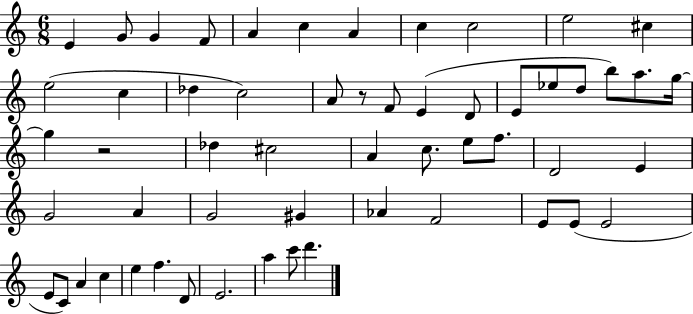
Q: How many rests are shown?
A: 2